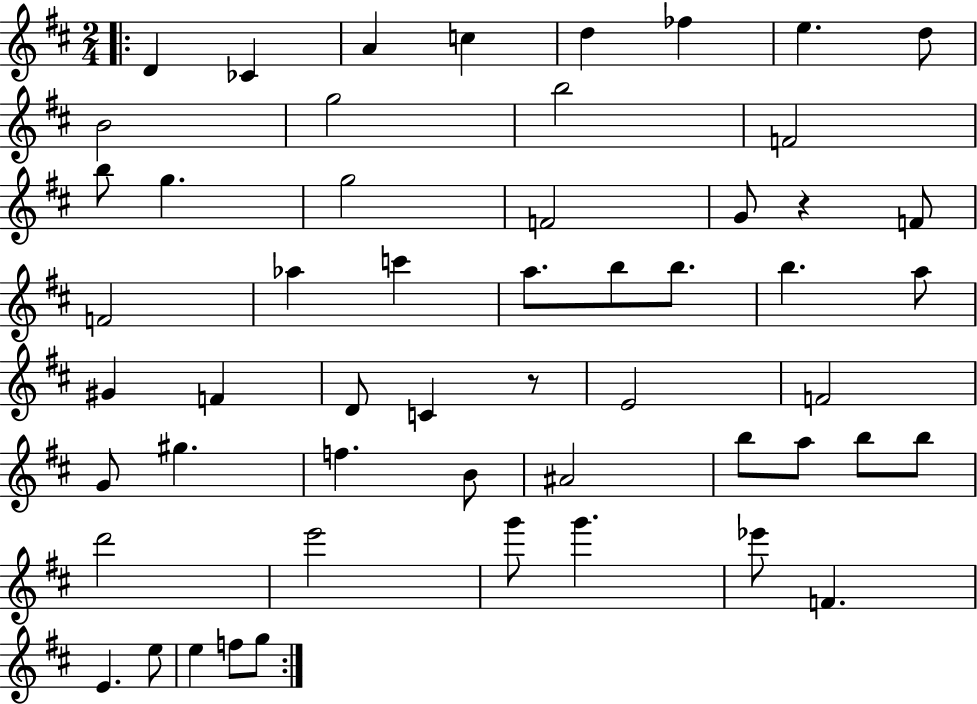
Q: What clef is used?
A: treble